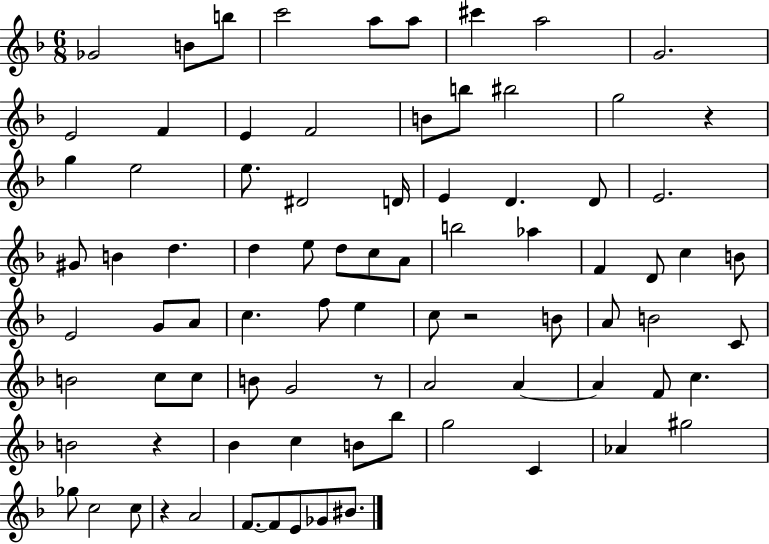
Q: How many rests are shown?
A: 5